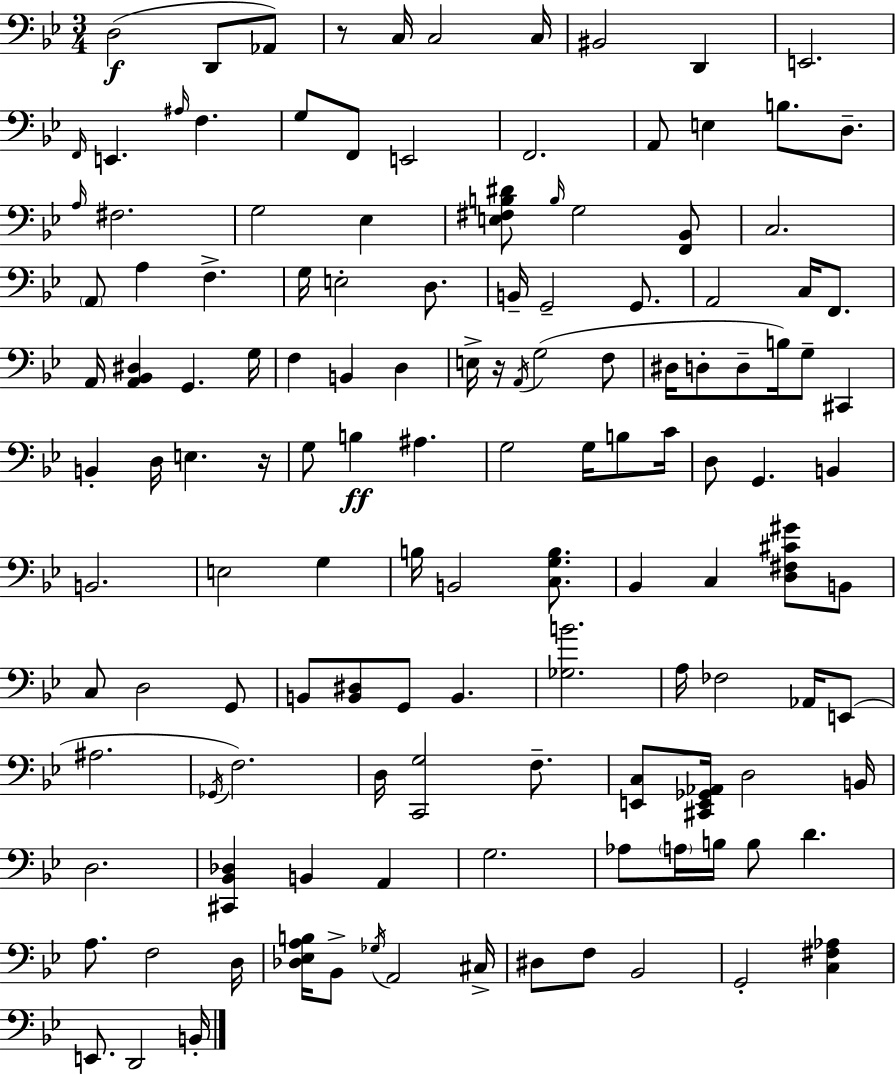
D3/h D2/e Ab2/e R/e C3/s C3/h C3/s B#2/h D2/q E2/h. {F2/s} E2/q. {A#3/s} F3/q. G3/e F2/e E2/h F2/h. A2/e E3/q B3/e. D3/e. {A3/s} F#3/h. G3/h Eb3/q [E3,F#3,B3,D#4]/e {B3/s} G3/h [F2,Bb2]/e C3/h. A2/e A3/q F3/q. G3/s E3/h D3/e. B2/s G2/h G2/e. A2/h C3/s F2/e. A2/s [A2,Bb2,D#3]/q G2/q. G3/s F3/q B2/q D3/q E3/s R/s {A2/s} G3/h F3/e D#3/s D3/e D3/e B3/s G3/e C#2/q B2/q D3/s E3/q. R/s G3/e B3/q A#3/q. G3/h G3/s B3/e C4/s D3/e G2/q. B2/q B2/h. E3/h G3/q B3/s B2/h [C3,G3,B3]/e. Bb2/q C3/q [D3,F#3,C#4,G#4]/e B2/e C3/e D3/h G2/e B2/e [B2,D#3]/e G2/e B2/q. [Gb3,B4]/h. A3/s Fb3/h Ab2/s E2/e A#3/h. {Gb2/s} F3/h. D3/s [C2,G3]/h F3/e. [E2,C3]/e [C#2,E2,Gb2,Ab2]/s D3/h B2/s D3/h. [C#2,Bb2,Db3]/q B2/q A2/q G3/h. Ab3/e A3/s B3/s B3/e D4/q. A3/e. F3/h D3/s [Db3,Eb3,A3,B3]/s Bb2/e {Gb3/s} A2/h C#3/s D#3/e F3/e Bb2/h G2/h [C3,F#3,Ab3]/q E2/e. D2/h B2/s